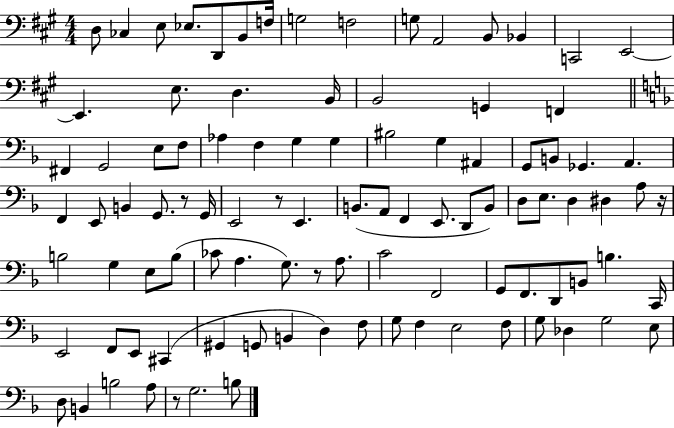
D3/e Cb3/q E3/e Eb3/e. D2/e B2/e F3/s G3/h F3/h G3/e A2/h B2/e Bb2/q C2/h E2/h E2/q. E3/e. D3/q. B2/s B2/h G2/q F2/q F#2/q G2/h E3/e F3/e Ab3/q F3/q G3/q G3/q B#3/h G3/q A#2/q G2/e B2/e Gb2/q. A2/q. F2/q E2/e B2/q G2/e. R/e G2/s E2/h R/e E2/q. B2/e. A2/e F2/q E2/e. D2/e B2/e D3/e E3/e. D3/q D#3/q A3/e R/s B3/h G3/q E3/e B3/e Cb4/e A3/q. G3/e. R/e A3/e. C4/h F2/h G2/e F2/e. D2/e B2/e B3/q. C2/s E2/h F2/e E2/e C#2/q G#2/q G2/e B2/q D3/q F3/e G3/e F3/q E3/h F3/e G3/e Db3/q G3/h E3/e D3/e B2/q B3/h A3/e R/e G3/h. B3/e